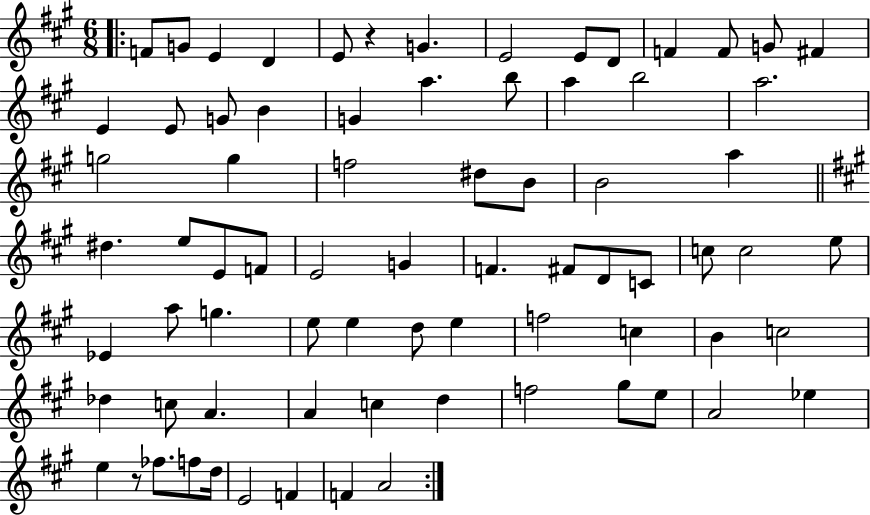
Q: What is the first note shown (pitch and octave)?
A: F4